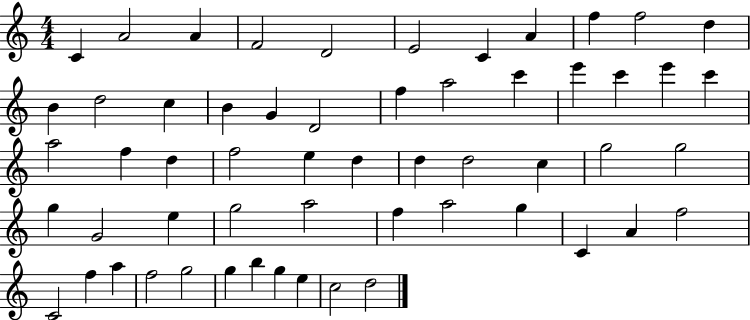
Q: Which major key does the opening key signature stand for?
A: C major